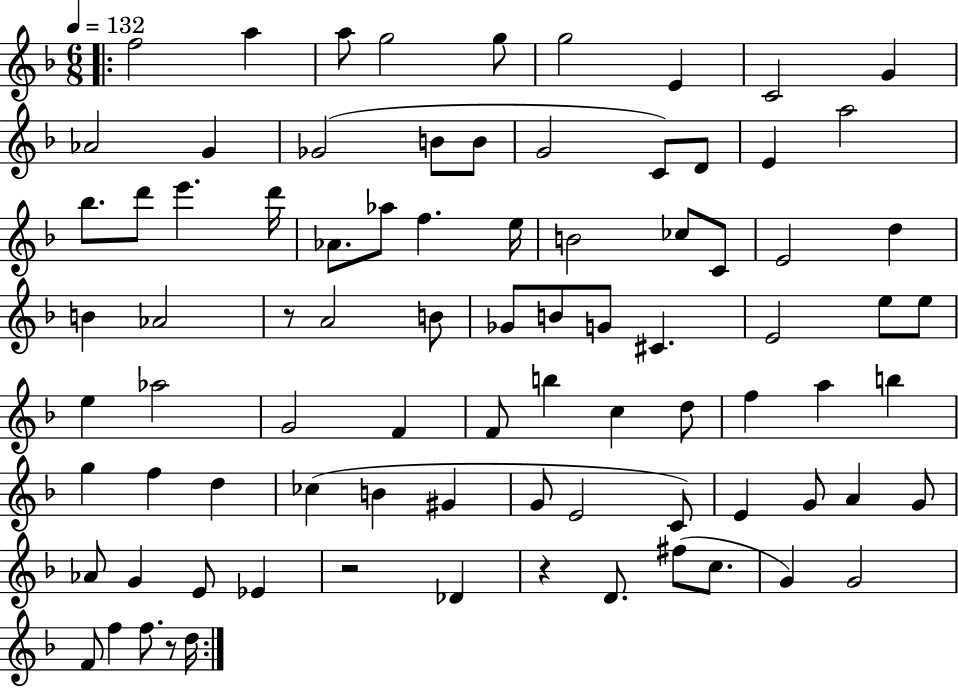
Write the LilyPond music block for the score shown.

{
  \clef treble
  \numericTimeSignature
  \time 6/8
  \key f \major
  \tempo 4 = 132
  \repeat volta 2 { \bar ".|:" f''2 a''4 | a''8 g''2 g''8 | g''2 e'4 | c'2 g'4 | \break aes'2 g'4 | ges'2( b'8 b'8 | g'2 c'8) d'8 | e'4 a''2 | \break bes''8. d'''8 e'''4. d'''16 | aes'8. aes''8 f''4. e''16 | b'2 ces''8 c'8 | e'2 d''4 | \break b'4 aes'2 | r8 a'2 b'8 | ges'8 b'8 g'8 cis'4. | e'2 e''8 e''8 | \break e''4 aes''2 | g'2 f'4 | f'8 b''4 c''4 d''8 | f''4 a''4 b''4 | \break g''4 f''4 d''4 | ces''4( b'4 gis'4 | g'8 e'2 c'8) | e'4 g'8 a'4 g'8 | \break aes'8 g'4 e'8 ees'4 | r2 des'4 | r4 d'8. fis''8( c''8. | g'4) g'2 | \break f'8 f''4 f''8. r8 d''16 | }
}